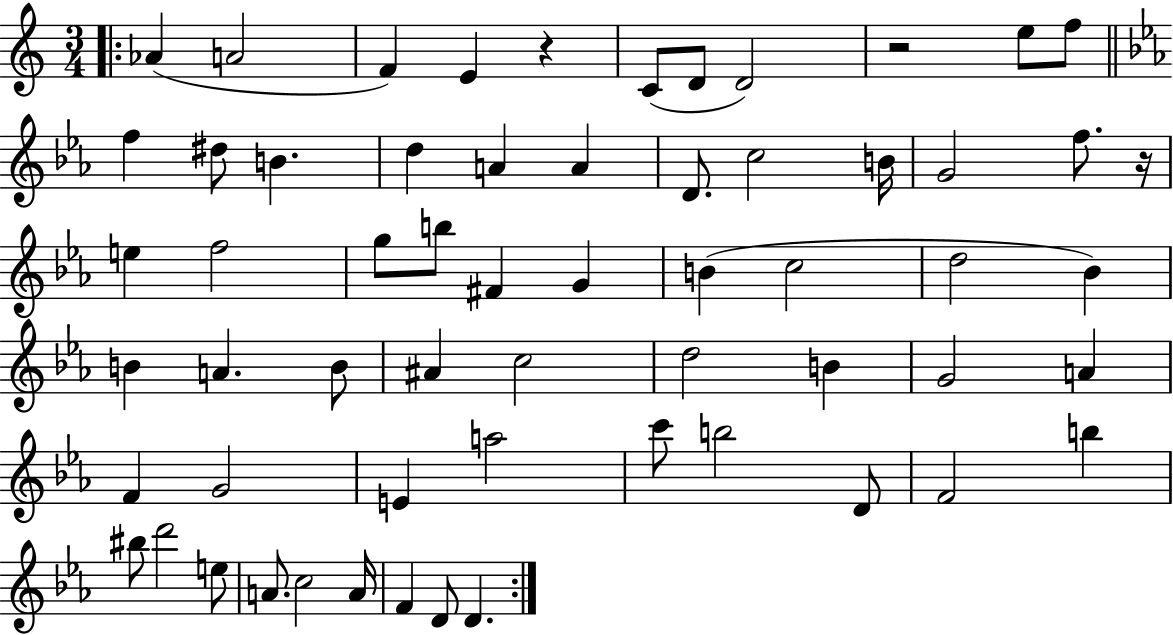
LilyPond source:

{
  \clef treble
  \numericTimeSignature
  \time 3/4
  \key c \major
  \repeat volta 2 { \bar ".|:" aes'4( a'2 | f'4) e'4 r4 | c'8( d'8 d'2) | r2 e''8 f''8 | \break \bar "||" \break \key c \minor f''4 dis''8 b'4. | d''4 a'4 a'4 | d'8. c''2 b'16 | g'2 f''8. r16 | \break e''4 f''2 | g''8 b''8 fis'4 g'4 | b'4( c''2 | d''2 bes'4) | \break b'4 a'4. b'8 | ais'4 c''2 | d''2 b'4 | g'2 a'4 | \break f'4 g'2 | e'4 a''2 | c'''8 b''2 d'8 | f'2 b''4 | \break bis''8 d'''2 e''8 | a'8. c''2 a'16 | f'4 d'8 d'4. | }
}